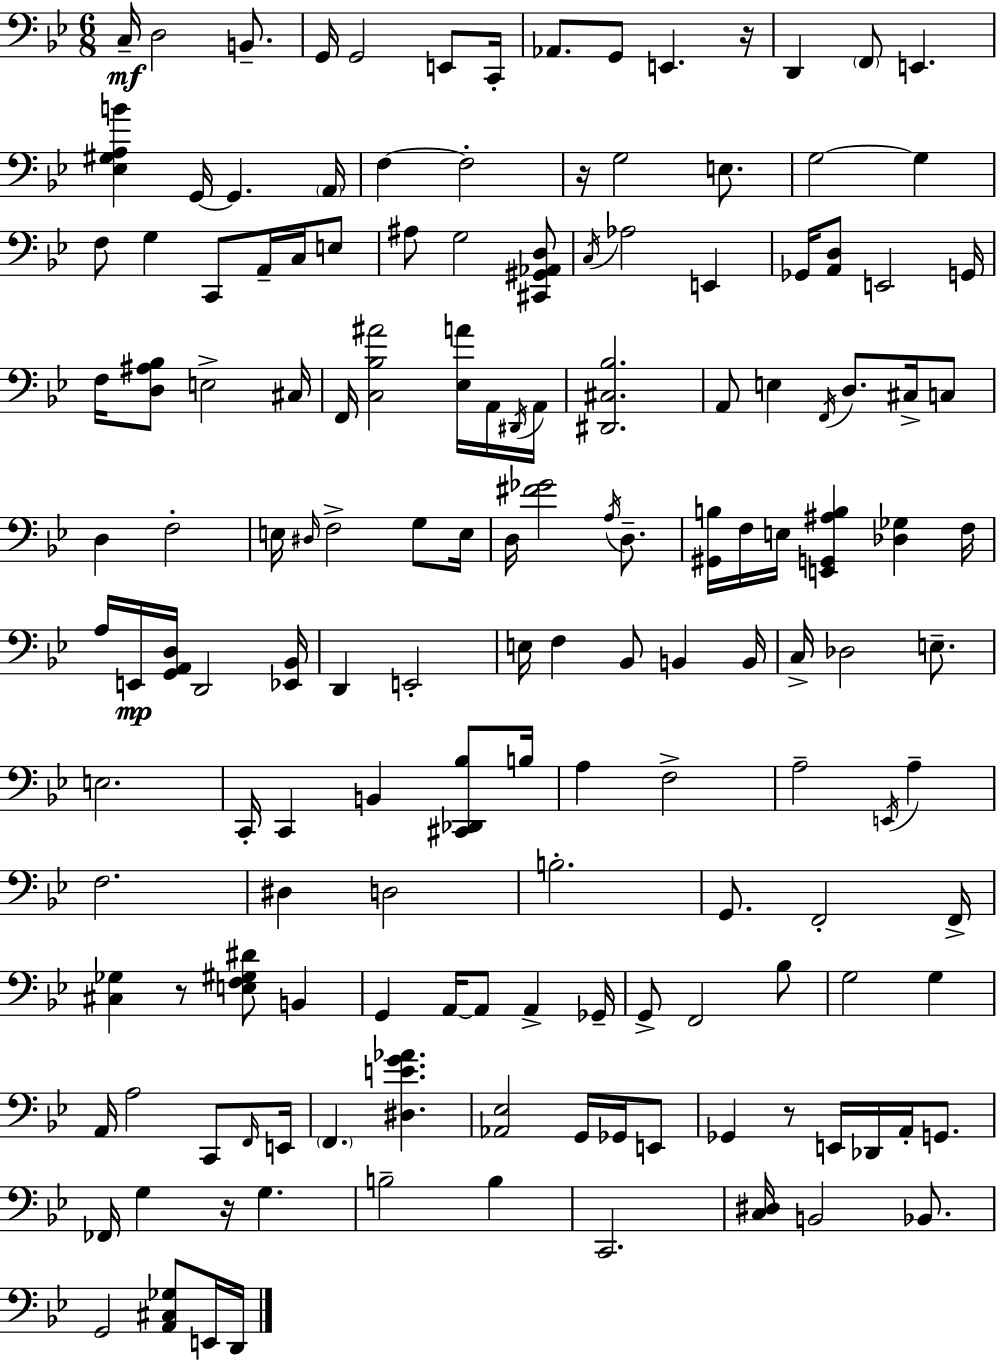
C3/s D3/h B2/e. G2/s G2/h E2/e C2/s Ab2/e. G2/e E2/q. R/s D2/q F2/e E2/q. [Eb3,G#3,A3,B4]/q G2/s G2/q. A2/s F3/q F3/h R/s G3/h E3/e. G3/h G3/q F3/e G3/q C2/e A2/s C3/s E3/e A#3/e G3/h [C#2,G#2,Ab2,D3]/e {C3/s} Ab3/h E2/q Gb2/s [A2,D3]/e E2/h G2/s F3/s [D3,A#3,Bb3]/e E3/h C#3/s F2/s [C3,Bb3,A#4]/h [Eb3,A4]/s A2/s {D#2/s} A2/s [D#2,C#3,Bb3]/h. A2/e E3/q {F2/s} D3/e. C#3/s C3/e D3/q F3/h E3/s {D#3/s} F3/h G3/e E3/s D3/s [F#4,Gb4]/h {A3/s} D3/e. [G#2,B3]/s F3/s E3/s [E2,G2,A#3,B3]/q [Db3,Gb3]/q F3/s A3/s E2/s [G2,A2,D3]/s D2/h [Eb2,Bb2]/s D2/q E2/h E3/s F3/q Bb2/e B2/q B2/s C3/s Db3/h E3/e. E3/h. C2/s C2/q B2/q [C#2,Db2,Bb3]/e B3/s A3/q F3/h A3/h {E2/s} A3/q F3/h. D#3/q D3/h B3/h. G2/e. F2/h F2/s [C#3,Gb3]/q R/e [E3,F3,G#3,D#4]/e B2/q G2/q A2/s A2/e A2/q Gb2/s G2/e F2/h Bb3/e G3/h G3/q A2/s A3/h C2/e {F2/s} E2/s F2/q. [D#3,E4,G4,Ab4]/q. [Ab2,Eb3]/h G2/s Gb2/s E2/e Gb2/q R/e E2/s Db2/s A2/s G2/e. Fb2/s G3/q R/s G3/q. B3/h B3/q C2/h. [C3,D#3]/s B2/h Bb2/e. G2/h [A2,C#3,Gb3]/e E2/s D2/s